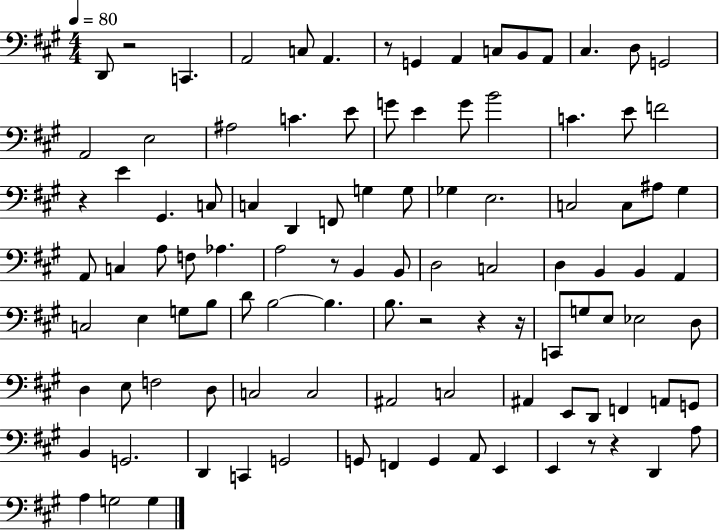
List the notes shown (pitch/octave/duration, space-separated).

D2/e R/h C2/q. A2/h C3/e A2/q. R/e G2/q A2/q C3/e B2/e A2/e C#3/q. D3/e G2/h A2/h E3/h A#3/h C4/q. E4/e G4/e E4/q G4/e B4/h C4/q. E4/e F4/h R/q E4/q G#2/q. C3/e C3/q D2/q F2/e G3/q G3/e Gb3/q E3/h. C3/h C3/e A#3/e G#3/q A2/e C3/q A3/e F3/e Ab3/q. A3/h R/e B2/q B2/e D3/h C3/h D3/q B2/q B2/q A2/q C3/h E3/q G3/e B3/e D4/e B3/h B3/q. B3/e. R/h R/q R/s C2/e G3/e E3/e Eb3/h D3/e D3/q E3/e F3/h D3/e C3/h C3/h A#2/h C3/h A#2/q E2/e D2/e F2/q A2/e G2/e B2/q G2/h. D2/q C2/q G2/h G2/e F2/q G2/q A2/e E2/q E2/q R/e R/q D2/q A3/e A3/q G3/h G3/q